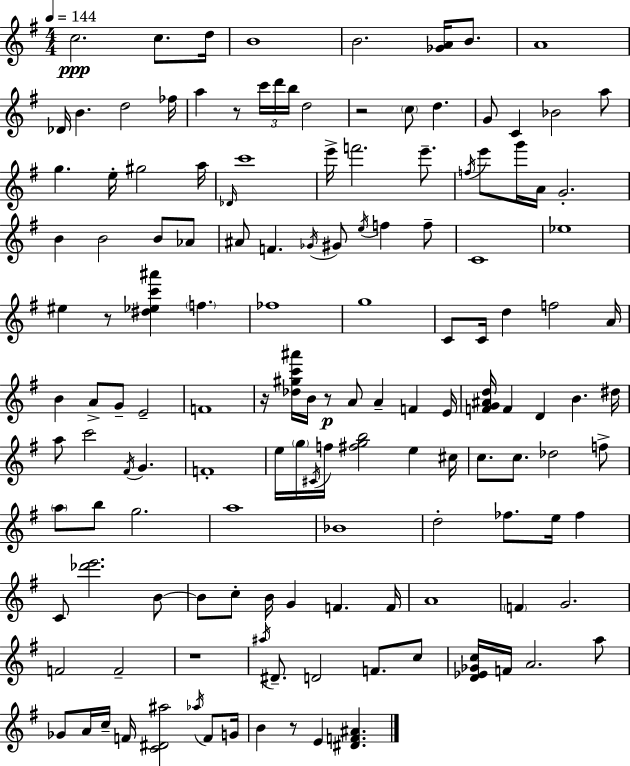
X:1
T:
M:4/4
L:1/8
Q:1/4=144
K:G
!ppp!c6 c3/2 d/2 | B8 | B6 [_GA]/2 B3/2 | A8 |
_D/2 B3 =d4 _f/2 | a2 z (3c'/2 d'/2 b/2 d4 | z4 c d3 | G C2 _B4 a |
g3 .e/2 ^g4 a/2 | {_D/2} c'8 | !accent!e'/2 =f'6 !tenuto!e'3/2 | {/=f/2} e' g'/2 A/2 .G6 |
B2 B4 B _A | ^A =F3 {/_G/2} ^G {/e/2} =f2 !tenuto!=f | C8 | _e8 |
^e2 z [^d_ec'^a']2 =f3 | _f8 | g8 | C C/2 d2 =f4 A/2 |
B2 !accent!A !tenuto!G !tenuto!E4 | =F8 | z/2 [_d^gc'^a']/2 B/2 !p!z =A !tenuto!=A2 =F2 E/2 | [=FG^Ad]/2 =F2 D2 B3 ^d/2 |
a c'4 {/F/2} G3 | .=F8 | e/2 g/2 {/^C/2} =f/2 [^fgb]4 e2 ^c/2 | c3/2 c3/2 _d4 !accent!=f |
a b g6 | a8 | _B8 | .d4 _f3/2 e/2 _f2 |
C [_d'e']6 B- | B .c B/2 G2 =F3 =F/2 | A8 | =F2 G6 |
=F4 !tenuto!=F4 | z8 | {/^a/2} !tenuto!^D3/2 =D4 =F3/2 c | [D_E_Gc]/2 =F/2 A6 a |
_G A/2 !tenuto!c/2 =F/2 [C^D^a]4 {/_a/2} =F =G/2 | B2 z E2 [^D=F^A]3 |]